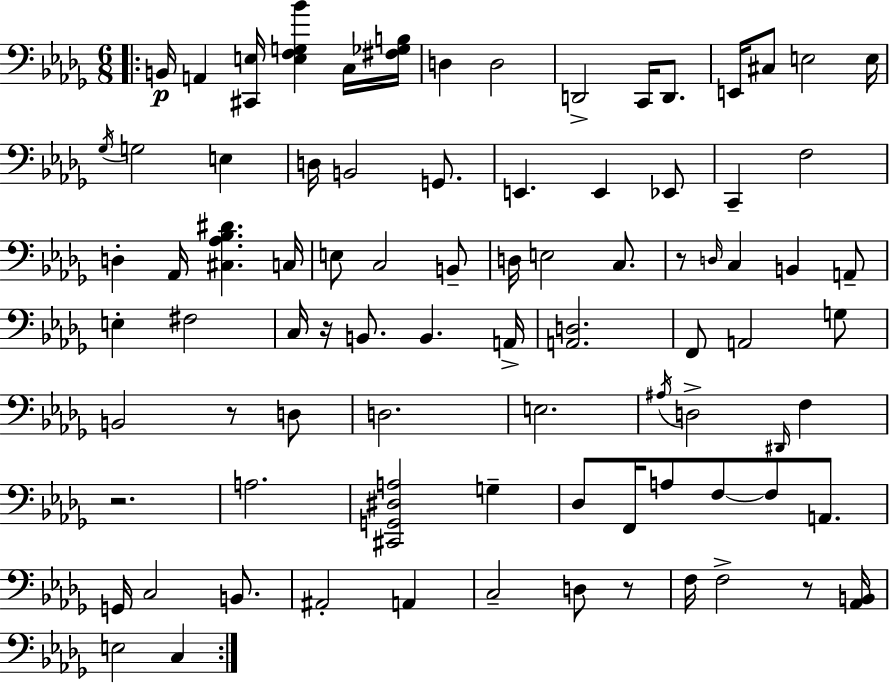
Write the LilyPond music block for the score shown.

{
  \clef bass
  \numericTimeSignature
  \time 6/8
  \key bes \minor
  \repeat volta 2 { \bar ".|:" b,16\p a,4 <cis, e>16 <e f g bes'>4 c16 <fis ges b>16 | d4 d2 | d,2-> c,16 d,8. | e,16 cis8 e2 e16 | \break \acciaccatura { ges16 } g2 e4 | d16 b,2 g,8. | e,4. e,4 ees,8 | c,4-- f2 | \break d4-. aes,16 <cis aes bes dis'>4. c16 | e8 c2 b,8-- | d16 e2 c8. | r8 \grace { d16 } c4 b,4 a,8-- | \break e4-. fis2 | c16 r16 b,8. b,4. a,16-> | <a, d>2. | f,8 a,2 g8 | \break b,2 r8 d8 | d2. | e2. | \acciaccatura { ais16 } d2-> \grace { dis,16 } f4 | \break r2. | a2. | <cis, g, dis a>2 g4-- | des8 f,16 a8 f8~ f8 a,8. | \break g,16 c2 b,8. | ais,2-. a,4 | c2-- d8 r8 | f16 f2-> r8 <aes, b,>16 | \break e2 c4 | }
}